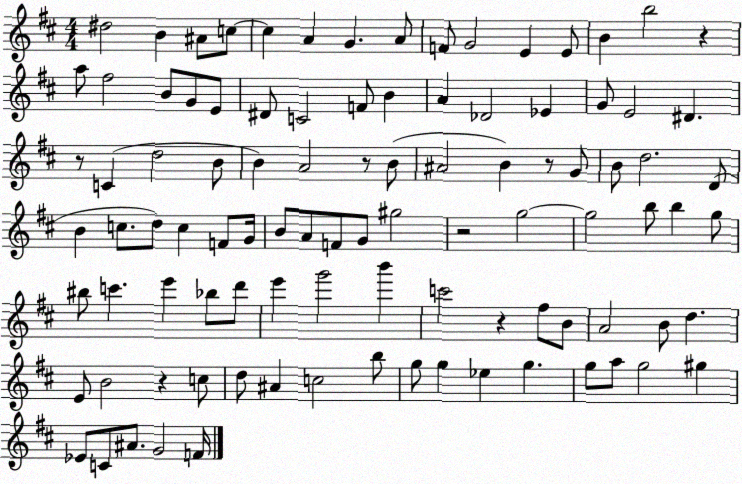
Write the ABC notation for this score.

X:1
T:
M:4/4
L:1/8
K:D
^d4 B2 ^A =c- | =c2 A2 G3 A | =F G4 E2 E | B2 b4 z2 |
a f4 B G E | ^D =C4 =F B2 | A2 _D4 _E2 | G E4 ^D3 |
z (=C2 d4 B | B2) A4 z (B | ^A4 B2) z G | B d6 (D |
B2 =c3/2 d) =c2 =F G/2 | B A =F G ^g4 | z4 g4- | g4 b b2 g |
^b =c'3 e'2 _b d' | e'2 g'4 b'2 | =c'4 z2 f B | A4 B d3 |
E B4 z2 =c | d ^A2 =c4 b | g g2 _e2 g3 | g a g4 ^g2 |
_E =C ^A3/2 G4 =F/2 |]